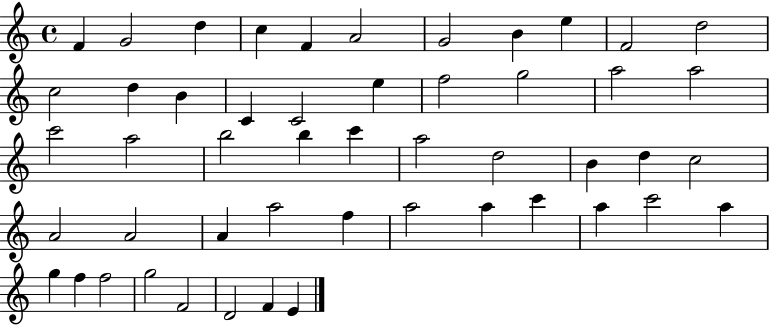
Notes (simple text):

F4/q G4/h D5/q C5/q F4/q A4/h G4/h B4/q E5/q F4/h D5/h C5/h D5/q B4/q C4/q C4/h E5/q F5/h G5/h A5/h A5/h C6/h A5/h B5/h B5/q C6/q A5/h D5/h B4/q D5/q C5/h A4/h A4/h A4/q A5/h F5/q A5/h A5/q C6/q A5/q C6/h A5/q G5/q F5/q F5/h G5/h F4/h D4/h F4/q E4/q